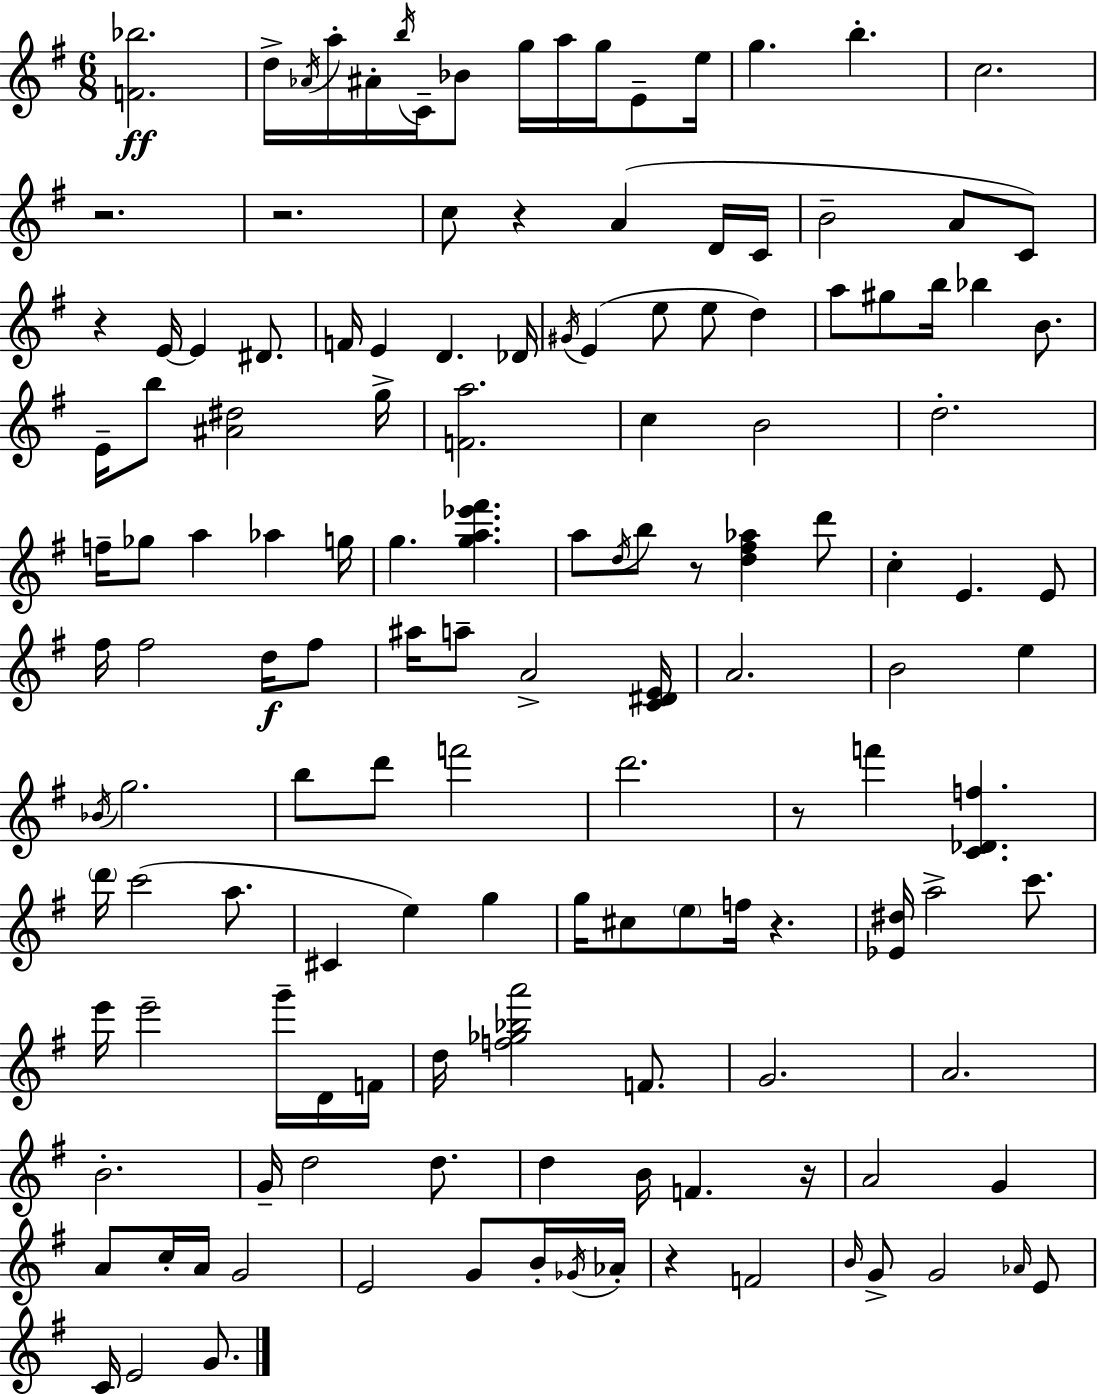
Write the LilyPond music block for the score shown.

{
  \clef treble
  \numericTimeSignature
  \time 6/8
  \key e \minor
  <f' bes''>2.\ff | d''16-> \acciaccatura { aes'16 } a''16-. ais'16-. \acciaccatura { b''16 } c'16-- bes'8 g''16 a''16 g''16 e'8-- e''16 | g''4. b''4.-. | c''2. | \break r2. | r2. | c''8 r4 a'4( d'16 c'16 | b'2-- a'8 c'8) | \break r4 e'16~ e'4 dis'8. | f'16 e'4 d'4. des'16 | \acciaccatura { gis'16 } e'4( e''8 e''8 d''4) | a''8 gis''8 b''16 bes''4 b'8. | \break e'16-- b''8 <ais' dis''>2 g''16-> | <f' a''>2. | c''4 b'2 | d''2.-. | \break f''16-- ges''8 a''4 aes''4 g''16 | g''4. <g'' a'' ees''' fis'''>4. | a''8 \acciaccatura { d''16 } b''8 r8 <d'' fis'' aes''>4 d'''8 | c''4-. e'4. e'8 | \break fis''16 fis''2 d''16\f fis''8 | ais''16 a''8-- a'2-> <c' dis' e'>16 | a'2. | b'2 e''4 | \break \acciaccatura { bes'16 } g''2. | b''8 d'''8 f'''2 | d'''2. | r8 f'''4 <c' des' f''>4. | \break \parenthesize d'''16 c'''2( a''8. | cis'4 e''4) g''4 | g''16 cis''8 \parenthesize e''8 f''16 r4. | <ees' dis''>16 a''2-> c'''8. | \break e'''16 e'''2-- g'''16-- d'16 f'16 | d''16 <f'' ges'' bes'' a'''>2 f'8. | g'2. | a'2. | \break b'2.-. | g'16-- d''2 d''8. | d''4 b'16 f'4. r16 | a'2 g'4 | \break a'8 c''16-. a'16 g'2 | e'2 g'8 b'16-. \acciaccatura { ges'16 } aes'16-. | r4 f'2 | \grace { b'16 } g'8-> g'2 \grace { aes'16 } e'8 | \break c'16 e'2 g'8. | \bar "|."
}